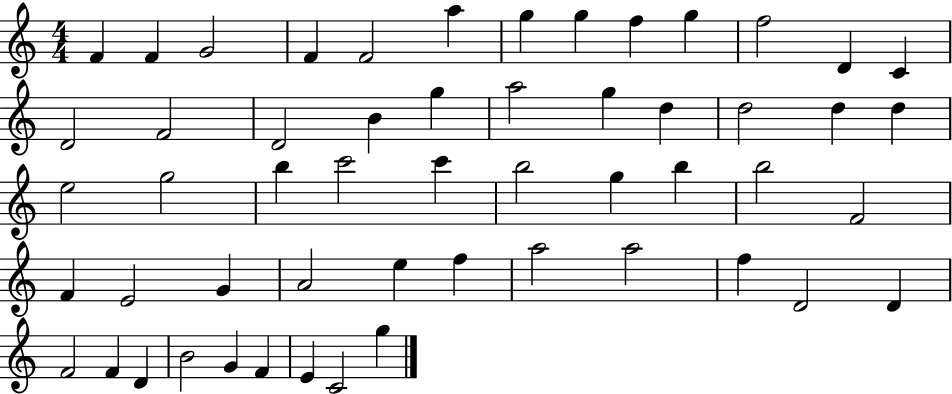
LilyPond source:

{
  \clef treble
  \numericTimeSignature
  \time 4/4
  \key c \major
  f'4 f'4 g'2 | f'4 f'2 a''4 | g''4 g''4 f''4 g''4 | f''2 d'4 c'4 | \break d'2 f'2 | d'2 b'4 g''4 | a''2 g''4 d''4 | d''2 d''4 d''4 | \break e''2 g''2 | b''4 c'''2 c'''4 | b''2 g''4 b''4 | b''2 f'2 | \break f'4 e'2 g'4 | a'2 e''4 f''4 | a''2 a''2 | f''4 d'2 d'4 | \break f'2 f'4 d'4 | b'2 g'4 f'4 | e'4 c'2 g''4 | \bar "|."
}